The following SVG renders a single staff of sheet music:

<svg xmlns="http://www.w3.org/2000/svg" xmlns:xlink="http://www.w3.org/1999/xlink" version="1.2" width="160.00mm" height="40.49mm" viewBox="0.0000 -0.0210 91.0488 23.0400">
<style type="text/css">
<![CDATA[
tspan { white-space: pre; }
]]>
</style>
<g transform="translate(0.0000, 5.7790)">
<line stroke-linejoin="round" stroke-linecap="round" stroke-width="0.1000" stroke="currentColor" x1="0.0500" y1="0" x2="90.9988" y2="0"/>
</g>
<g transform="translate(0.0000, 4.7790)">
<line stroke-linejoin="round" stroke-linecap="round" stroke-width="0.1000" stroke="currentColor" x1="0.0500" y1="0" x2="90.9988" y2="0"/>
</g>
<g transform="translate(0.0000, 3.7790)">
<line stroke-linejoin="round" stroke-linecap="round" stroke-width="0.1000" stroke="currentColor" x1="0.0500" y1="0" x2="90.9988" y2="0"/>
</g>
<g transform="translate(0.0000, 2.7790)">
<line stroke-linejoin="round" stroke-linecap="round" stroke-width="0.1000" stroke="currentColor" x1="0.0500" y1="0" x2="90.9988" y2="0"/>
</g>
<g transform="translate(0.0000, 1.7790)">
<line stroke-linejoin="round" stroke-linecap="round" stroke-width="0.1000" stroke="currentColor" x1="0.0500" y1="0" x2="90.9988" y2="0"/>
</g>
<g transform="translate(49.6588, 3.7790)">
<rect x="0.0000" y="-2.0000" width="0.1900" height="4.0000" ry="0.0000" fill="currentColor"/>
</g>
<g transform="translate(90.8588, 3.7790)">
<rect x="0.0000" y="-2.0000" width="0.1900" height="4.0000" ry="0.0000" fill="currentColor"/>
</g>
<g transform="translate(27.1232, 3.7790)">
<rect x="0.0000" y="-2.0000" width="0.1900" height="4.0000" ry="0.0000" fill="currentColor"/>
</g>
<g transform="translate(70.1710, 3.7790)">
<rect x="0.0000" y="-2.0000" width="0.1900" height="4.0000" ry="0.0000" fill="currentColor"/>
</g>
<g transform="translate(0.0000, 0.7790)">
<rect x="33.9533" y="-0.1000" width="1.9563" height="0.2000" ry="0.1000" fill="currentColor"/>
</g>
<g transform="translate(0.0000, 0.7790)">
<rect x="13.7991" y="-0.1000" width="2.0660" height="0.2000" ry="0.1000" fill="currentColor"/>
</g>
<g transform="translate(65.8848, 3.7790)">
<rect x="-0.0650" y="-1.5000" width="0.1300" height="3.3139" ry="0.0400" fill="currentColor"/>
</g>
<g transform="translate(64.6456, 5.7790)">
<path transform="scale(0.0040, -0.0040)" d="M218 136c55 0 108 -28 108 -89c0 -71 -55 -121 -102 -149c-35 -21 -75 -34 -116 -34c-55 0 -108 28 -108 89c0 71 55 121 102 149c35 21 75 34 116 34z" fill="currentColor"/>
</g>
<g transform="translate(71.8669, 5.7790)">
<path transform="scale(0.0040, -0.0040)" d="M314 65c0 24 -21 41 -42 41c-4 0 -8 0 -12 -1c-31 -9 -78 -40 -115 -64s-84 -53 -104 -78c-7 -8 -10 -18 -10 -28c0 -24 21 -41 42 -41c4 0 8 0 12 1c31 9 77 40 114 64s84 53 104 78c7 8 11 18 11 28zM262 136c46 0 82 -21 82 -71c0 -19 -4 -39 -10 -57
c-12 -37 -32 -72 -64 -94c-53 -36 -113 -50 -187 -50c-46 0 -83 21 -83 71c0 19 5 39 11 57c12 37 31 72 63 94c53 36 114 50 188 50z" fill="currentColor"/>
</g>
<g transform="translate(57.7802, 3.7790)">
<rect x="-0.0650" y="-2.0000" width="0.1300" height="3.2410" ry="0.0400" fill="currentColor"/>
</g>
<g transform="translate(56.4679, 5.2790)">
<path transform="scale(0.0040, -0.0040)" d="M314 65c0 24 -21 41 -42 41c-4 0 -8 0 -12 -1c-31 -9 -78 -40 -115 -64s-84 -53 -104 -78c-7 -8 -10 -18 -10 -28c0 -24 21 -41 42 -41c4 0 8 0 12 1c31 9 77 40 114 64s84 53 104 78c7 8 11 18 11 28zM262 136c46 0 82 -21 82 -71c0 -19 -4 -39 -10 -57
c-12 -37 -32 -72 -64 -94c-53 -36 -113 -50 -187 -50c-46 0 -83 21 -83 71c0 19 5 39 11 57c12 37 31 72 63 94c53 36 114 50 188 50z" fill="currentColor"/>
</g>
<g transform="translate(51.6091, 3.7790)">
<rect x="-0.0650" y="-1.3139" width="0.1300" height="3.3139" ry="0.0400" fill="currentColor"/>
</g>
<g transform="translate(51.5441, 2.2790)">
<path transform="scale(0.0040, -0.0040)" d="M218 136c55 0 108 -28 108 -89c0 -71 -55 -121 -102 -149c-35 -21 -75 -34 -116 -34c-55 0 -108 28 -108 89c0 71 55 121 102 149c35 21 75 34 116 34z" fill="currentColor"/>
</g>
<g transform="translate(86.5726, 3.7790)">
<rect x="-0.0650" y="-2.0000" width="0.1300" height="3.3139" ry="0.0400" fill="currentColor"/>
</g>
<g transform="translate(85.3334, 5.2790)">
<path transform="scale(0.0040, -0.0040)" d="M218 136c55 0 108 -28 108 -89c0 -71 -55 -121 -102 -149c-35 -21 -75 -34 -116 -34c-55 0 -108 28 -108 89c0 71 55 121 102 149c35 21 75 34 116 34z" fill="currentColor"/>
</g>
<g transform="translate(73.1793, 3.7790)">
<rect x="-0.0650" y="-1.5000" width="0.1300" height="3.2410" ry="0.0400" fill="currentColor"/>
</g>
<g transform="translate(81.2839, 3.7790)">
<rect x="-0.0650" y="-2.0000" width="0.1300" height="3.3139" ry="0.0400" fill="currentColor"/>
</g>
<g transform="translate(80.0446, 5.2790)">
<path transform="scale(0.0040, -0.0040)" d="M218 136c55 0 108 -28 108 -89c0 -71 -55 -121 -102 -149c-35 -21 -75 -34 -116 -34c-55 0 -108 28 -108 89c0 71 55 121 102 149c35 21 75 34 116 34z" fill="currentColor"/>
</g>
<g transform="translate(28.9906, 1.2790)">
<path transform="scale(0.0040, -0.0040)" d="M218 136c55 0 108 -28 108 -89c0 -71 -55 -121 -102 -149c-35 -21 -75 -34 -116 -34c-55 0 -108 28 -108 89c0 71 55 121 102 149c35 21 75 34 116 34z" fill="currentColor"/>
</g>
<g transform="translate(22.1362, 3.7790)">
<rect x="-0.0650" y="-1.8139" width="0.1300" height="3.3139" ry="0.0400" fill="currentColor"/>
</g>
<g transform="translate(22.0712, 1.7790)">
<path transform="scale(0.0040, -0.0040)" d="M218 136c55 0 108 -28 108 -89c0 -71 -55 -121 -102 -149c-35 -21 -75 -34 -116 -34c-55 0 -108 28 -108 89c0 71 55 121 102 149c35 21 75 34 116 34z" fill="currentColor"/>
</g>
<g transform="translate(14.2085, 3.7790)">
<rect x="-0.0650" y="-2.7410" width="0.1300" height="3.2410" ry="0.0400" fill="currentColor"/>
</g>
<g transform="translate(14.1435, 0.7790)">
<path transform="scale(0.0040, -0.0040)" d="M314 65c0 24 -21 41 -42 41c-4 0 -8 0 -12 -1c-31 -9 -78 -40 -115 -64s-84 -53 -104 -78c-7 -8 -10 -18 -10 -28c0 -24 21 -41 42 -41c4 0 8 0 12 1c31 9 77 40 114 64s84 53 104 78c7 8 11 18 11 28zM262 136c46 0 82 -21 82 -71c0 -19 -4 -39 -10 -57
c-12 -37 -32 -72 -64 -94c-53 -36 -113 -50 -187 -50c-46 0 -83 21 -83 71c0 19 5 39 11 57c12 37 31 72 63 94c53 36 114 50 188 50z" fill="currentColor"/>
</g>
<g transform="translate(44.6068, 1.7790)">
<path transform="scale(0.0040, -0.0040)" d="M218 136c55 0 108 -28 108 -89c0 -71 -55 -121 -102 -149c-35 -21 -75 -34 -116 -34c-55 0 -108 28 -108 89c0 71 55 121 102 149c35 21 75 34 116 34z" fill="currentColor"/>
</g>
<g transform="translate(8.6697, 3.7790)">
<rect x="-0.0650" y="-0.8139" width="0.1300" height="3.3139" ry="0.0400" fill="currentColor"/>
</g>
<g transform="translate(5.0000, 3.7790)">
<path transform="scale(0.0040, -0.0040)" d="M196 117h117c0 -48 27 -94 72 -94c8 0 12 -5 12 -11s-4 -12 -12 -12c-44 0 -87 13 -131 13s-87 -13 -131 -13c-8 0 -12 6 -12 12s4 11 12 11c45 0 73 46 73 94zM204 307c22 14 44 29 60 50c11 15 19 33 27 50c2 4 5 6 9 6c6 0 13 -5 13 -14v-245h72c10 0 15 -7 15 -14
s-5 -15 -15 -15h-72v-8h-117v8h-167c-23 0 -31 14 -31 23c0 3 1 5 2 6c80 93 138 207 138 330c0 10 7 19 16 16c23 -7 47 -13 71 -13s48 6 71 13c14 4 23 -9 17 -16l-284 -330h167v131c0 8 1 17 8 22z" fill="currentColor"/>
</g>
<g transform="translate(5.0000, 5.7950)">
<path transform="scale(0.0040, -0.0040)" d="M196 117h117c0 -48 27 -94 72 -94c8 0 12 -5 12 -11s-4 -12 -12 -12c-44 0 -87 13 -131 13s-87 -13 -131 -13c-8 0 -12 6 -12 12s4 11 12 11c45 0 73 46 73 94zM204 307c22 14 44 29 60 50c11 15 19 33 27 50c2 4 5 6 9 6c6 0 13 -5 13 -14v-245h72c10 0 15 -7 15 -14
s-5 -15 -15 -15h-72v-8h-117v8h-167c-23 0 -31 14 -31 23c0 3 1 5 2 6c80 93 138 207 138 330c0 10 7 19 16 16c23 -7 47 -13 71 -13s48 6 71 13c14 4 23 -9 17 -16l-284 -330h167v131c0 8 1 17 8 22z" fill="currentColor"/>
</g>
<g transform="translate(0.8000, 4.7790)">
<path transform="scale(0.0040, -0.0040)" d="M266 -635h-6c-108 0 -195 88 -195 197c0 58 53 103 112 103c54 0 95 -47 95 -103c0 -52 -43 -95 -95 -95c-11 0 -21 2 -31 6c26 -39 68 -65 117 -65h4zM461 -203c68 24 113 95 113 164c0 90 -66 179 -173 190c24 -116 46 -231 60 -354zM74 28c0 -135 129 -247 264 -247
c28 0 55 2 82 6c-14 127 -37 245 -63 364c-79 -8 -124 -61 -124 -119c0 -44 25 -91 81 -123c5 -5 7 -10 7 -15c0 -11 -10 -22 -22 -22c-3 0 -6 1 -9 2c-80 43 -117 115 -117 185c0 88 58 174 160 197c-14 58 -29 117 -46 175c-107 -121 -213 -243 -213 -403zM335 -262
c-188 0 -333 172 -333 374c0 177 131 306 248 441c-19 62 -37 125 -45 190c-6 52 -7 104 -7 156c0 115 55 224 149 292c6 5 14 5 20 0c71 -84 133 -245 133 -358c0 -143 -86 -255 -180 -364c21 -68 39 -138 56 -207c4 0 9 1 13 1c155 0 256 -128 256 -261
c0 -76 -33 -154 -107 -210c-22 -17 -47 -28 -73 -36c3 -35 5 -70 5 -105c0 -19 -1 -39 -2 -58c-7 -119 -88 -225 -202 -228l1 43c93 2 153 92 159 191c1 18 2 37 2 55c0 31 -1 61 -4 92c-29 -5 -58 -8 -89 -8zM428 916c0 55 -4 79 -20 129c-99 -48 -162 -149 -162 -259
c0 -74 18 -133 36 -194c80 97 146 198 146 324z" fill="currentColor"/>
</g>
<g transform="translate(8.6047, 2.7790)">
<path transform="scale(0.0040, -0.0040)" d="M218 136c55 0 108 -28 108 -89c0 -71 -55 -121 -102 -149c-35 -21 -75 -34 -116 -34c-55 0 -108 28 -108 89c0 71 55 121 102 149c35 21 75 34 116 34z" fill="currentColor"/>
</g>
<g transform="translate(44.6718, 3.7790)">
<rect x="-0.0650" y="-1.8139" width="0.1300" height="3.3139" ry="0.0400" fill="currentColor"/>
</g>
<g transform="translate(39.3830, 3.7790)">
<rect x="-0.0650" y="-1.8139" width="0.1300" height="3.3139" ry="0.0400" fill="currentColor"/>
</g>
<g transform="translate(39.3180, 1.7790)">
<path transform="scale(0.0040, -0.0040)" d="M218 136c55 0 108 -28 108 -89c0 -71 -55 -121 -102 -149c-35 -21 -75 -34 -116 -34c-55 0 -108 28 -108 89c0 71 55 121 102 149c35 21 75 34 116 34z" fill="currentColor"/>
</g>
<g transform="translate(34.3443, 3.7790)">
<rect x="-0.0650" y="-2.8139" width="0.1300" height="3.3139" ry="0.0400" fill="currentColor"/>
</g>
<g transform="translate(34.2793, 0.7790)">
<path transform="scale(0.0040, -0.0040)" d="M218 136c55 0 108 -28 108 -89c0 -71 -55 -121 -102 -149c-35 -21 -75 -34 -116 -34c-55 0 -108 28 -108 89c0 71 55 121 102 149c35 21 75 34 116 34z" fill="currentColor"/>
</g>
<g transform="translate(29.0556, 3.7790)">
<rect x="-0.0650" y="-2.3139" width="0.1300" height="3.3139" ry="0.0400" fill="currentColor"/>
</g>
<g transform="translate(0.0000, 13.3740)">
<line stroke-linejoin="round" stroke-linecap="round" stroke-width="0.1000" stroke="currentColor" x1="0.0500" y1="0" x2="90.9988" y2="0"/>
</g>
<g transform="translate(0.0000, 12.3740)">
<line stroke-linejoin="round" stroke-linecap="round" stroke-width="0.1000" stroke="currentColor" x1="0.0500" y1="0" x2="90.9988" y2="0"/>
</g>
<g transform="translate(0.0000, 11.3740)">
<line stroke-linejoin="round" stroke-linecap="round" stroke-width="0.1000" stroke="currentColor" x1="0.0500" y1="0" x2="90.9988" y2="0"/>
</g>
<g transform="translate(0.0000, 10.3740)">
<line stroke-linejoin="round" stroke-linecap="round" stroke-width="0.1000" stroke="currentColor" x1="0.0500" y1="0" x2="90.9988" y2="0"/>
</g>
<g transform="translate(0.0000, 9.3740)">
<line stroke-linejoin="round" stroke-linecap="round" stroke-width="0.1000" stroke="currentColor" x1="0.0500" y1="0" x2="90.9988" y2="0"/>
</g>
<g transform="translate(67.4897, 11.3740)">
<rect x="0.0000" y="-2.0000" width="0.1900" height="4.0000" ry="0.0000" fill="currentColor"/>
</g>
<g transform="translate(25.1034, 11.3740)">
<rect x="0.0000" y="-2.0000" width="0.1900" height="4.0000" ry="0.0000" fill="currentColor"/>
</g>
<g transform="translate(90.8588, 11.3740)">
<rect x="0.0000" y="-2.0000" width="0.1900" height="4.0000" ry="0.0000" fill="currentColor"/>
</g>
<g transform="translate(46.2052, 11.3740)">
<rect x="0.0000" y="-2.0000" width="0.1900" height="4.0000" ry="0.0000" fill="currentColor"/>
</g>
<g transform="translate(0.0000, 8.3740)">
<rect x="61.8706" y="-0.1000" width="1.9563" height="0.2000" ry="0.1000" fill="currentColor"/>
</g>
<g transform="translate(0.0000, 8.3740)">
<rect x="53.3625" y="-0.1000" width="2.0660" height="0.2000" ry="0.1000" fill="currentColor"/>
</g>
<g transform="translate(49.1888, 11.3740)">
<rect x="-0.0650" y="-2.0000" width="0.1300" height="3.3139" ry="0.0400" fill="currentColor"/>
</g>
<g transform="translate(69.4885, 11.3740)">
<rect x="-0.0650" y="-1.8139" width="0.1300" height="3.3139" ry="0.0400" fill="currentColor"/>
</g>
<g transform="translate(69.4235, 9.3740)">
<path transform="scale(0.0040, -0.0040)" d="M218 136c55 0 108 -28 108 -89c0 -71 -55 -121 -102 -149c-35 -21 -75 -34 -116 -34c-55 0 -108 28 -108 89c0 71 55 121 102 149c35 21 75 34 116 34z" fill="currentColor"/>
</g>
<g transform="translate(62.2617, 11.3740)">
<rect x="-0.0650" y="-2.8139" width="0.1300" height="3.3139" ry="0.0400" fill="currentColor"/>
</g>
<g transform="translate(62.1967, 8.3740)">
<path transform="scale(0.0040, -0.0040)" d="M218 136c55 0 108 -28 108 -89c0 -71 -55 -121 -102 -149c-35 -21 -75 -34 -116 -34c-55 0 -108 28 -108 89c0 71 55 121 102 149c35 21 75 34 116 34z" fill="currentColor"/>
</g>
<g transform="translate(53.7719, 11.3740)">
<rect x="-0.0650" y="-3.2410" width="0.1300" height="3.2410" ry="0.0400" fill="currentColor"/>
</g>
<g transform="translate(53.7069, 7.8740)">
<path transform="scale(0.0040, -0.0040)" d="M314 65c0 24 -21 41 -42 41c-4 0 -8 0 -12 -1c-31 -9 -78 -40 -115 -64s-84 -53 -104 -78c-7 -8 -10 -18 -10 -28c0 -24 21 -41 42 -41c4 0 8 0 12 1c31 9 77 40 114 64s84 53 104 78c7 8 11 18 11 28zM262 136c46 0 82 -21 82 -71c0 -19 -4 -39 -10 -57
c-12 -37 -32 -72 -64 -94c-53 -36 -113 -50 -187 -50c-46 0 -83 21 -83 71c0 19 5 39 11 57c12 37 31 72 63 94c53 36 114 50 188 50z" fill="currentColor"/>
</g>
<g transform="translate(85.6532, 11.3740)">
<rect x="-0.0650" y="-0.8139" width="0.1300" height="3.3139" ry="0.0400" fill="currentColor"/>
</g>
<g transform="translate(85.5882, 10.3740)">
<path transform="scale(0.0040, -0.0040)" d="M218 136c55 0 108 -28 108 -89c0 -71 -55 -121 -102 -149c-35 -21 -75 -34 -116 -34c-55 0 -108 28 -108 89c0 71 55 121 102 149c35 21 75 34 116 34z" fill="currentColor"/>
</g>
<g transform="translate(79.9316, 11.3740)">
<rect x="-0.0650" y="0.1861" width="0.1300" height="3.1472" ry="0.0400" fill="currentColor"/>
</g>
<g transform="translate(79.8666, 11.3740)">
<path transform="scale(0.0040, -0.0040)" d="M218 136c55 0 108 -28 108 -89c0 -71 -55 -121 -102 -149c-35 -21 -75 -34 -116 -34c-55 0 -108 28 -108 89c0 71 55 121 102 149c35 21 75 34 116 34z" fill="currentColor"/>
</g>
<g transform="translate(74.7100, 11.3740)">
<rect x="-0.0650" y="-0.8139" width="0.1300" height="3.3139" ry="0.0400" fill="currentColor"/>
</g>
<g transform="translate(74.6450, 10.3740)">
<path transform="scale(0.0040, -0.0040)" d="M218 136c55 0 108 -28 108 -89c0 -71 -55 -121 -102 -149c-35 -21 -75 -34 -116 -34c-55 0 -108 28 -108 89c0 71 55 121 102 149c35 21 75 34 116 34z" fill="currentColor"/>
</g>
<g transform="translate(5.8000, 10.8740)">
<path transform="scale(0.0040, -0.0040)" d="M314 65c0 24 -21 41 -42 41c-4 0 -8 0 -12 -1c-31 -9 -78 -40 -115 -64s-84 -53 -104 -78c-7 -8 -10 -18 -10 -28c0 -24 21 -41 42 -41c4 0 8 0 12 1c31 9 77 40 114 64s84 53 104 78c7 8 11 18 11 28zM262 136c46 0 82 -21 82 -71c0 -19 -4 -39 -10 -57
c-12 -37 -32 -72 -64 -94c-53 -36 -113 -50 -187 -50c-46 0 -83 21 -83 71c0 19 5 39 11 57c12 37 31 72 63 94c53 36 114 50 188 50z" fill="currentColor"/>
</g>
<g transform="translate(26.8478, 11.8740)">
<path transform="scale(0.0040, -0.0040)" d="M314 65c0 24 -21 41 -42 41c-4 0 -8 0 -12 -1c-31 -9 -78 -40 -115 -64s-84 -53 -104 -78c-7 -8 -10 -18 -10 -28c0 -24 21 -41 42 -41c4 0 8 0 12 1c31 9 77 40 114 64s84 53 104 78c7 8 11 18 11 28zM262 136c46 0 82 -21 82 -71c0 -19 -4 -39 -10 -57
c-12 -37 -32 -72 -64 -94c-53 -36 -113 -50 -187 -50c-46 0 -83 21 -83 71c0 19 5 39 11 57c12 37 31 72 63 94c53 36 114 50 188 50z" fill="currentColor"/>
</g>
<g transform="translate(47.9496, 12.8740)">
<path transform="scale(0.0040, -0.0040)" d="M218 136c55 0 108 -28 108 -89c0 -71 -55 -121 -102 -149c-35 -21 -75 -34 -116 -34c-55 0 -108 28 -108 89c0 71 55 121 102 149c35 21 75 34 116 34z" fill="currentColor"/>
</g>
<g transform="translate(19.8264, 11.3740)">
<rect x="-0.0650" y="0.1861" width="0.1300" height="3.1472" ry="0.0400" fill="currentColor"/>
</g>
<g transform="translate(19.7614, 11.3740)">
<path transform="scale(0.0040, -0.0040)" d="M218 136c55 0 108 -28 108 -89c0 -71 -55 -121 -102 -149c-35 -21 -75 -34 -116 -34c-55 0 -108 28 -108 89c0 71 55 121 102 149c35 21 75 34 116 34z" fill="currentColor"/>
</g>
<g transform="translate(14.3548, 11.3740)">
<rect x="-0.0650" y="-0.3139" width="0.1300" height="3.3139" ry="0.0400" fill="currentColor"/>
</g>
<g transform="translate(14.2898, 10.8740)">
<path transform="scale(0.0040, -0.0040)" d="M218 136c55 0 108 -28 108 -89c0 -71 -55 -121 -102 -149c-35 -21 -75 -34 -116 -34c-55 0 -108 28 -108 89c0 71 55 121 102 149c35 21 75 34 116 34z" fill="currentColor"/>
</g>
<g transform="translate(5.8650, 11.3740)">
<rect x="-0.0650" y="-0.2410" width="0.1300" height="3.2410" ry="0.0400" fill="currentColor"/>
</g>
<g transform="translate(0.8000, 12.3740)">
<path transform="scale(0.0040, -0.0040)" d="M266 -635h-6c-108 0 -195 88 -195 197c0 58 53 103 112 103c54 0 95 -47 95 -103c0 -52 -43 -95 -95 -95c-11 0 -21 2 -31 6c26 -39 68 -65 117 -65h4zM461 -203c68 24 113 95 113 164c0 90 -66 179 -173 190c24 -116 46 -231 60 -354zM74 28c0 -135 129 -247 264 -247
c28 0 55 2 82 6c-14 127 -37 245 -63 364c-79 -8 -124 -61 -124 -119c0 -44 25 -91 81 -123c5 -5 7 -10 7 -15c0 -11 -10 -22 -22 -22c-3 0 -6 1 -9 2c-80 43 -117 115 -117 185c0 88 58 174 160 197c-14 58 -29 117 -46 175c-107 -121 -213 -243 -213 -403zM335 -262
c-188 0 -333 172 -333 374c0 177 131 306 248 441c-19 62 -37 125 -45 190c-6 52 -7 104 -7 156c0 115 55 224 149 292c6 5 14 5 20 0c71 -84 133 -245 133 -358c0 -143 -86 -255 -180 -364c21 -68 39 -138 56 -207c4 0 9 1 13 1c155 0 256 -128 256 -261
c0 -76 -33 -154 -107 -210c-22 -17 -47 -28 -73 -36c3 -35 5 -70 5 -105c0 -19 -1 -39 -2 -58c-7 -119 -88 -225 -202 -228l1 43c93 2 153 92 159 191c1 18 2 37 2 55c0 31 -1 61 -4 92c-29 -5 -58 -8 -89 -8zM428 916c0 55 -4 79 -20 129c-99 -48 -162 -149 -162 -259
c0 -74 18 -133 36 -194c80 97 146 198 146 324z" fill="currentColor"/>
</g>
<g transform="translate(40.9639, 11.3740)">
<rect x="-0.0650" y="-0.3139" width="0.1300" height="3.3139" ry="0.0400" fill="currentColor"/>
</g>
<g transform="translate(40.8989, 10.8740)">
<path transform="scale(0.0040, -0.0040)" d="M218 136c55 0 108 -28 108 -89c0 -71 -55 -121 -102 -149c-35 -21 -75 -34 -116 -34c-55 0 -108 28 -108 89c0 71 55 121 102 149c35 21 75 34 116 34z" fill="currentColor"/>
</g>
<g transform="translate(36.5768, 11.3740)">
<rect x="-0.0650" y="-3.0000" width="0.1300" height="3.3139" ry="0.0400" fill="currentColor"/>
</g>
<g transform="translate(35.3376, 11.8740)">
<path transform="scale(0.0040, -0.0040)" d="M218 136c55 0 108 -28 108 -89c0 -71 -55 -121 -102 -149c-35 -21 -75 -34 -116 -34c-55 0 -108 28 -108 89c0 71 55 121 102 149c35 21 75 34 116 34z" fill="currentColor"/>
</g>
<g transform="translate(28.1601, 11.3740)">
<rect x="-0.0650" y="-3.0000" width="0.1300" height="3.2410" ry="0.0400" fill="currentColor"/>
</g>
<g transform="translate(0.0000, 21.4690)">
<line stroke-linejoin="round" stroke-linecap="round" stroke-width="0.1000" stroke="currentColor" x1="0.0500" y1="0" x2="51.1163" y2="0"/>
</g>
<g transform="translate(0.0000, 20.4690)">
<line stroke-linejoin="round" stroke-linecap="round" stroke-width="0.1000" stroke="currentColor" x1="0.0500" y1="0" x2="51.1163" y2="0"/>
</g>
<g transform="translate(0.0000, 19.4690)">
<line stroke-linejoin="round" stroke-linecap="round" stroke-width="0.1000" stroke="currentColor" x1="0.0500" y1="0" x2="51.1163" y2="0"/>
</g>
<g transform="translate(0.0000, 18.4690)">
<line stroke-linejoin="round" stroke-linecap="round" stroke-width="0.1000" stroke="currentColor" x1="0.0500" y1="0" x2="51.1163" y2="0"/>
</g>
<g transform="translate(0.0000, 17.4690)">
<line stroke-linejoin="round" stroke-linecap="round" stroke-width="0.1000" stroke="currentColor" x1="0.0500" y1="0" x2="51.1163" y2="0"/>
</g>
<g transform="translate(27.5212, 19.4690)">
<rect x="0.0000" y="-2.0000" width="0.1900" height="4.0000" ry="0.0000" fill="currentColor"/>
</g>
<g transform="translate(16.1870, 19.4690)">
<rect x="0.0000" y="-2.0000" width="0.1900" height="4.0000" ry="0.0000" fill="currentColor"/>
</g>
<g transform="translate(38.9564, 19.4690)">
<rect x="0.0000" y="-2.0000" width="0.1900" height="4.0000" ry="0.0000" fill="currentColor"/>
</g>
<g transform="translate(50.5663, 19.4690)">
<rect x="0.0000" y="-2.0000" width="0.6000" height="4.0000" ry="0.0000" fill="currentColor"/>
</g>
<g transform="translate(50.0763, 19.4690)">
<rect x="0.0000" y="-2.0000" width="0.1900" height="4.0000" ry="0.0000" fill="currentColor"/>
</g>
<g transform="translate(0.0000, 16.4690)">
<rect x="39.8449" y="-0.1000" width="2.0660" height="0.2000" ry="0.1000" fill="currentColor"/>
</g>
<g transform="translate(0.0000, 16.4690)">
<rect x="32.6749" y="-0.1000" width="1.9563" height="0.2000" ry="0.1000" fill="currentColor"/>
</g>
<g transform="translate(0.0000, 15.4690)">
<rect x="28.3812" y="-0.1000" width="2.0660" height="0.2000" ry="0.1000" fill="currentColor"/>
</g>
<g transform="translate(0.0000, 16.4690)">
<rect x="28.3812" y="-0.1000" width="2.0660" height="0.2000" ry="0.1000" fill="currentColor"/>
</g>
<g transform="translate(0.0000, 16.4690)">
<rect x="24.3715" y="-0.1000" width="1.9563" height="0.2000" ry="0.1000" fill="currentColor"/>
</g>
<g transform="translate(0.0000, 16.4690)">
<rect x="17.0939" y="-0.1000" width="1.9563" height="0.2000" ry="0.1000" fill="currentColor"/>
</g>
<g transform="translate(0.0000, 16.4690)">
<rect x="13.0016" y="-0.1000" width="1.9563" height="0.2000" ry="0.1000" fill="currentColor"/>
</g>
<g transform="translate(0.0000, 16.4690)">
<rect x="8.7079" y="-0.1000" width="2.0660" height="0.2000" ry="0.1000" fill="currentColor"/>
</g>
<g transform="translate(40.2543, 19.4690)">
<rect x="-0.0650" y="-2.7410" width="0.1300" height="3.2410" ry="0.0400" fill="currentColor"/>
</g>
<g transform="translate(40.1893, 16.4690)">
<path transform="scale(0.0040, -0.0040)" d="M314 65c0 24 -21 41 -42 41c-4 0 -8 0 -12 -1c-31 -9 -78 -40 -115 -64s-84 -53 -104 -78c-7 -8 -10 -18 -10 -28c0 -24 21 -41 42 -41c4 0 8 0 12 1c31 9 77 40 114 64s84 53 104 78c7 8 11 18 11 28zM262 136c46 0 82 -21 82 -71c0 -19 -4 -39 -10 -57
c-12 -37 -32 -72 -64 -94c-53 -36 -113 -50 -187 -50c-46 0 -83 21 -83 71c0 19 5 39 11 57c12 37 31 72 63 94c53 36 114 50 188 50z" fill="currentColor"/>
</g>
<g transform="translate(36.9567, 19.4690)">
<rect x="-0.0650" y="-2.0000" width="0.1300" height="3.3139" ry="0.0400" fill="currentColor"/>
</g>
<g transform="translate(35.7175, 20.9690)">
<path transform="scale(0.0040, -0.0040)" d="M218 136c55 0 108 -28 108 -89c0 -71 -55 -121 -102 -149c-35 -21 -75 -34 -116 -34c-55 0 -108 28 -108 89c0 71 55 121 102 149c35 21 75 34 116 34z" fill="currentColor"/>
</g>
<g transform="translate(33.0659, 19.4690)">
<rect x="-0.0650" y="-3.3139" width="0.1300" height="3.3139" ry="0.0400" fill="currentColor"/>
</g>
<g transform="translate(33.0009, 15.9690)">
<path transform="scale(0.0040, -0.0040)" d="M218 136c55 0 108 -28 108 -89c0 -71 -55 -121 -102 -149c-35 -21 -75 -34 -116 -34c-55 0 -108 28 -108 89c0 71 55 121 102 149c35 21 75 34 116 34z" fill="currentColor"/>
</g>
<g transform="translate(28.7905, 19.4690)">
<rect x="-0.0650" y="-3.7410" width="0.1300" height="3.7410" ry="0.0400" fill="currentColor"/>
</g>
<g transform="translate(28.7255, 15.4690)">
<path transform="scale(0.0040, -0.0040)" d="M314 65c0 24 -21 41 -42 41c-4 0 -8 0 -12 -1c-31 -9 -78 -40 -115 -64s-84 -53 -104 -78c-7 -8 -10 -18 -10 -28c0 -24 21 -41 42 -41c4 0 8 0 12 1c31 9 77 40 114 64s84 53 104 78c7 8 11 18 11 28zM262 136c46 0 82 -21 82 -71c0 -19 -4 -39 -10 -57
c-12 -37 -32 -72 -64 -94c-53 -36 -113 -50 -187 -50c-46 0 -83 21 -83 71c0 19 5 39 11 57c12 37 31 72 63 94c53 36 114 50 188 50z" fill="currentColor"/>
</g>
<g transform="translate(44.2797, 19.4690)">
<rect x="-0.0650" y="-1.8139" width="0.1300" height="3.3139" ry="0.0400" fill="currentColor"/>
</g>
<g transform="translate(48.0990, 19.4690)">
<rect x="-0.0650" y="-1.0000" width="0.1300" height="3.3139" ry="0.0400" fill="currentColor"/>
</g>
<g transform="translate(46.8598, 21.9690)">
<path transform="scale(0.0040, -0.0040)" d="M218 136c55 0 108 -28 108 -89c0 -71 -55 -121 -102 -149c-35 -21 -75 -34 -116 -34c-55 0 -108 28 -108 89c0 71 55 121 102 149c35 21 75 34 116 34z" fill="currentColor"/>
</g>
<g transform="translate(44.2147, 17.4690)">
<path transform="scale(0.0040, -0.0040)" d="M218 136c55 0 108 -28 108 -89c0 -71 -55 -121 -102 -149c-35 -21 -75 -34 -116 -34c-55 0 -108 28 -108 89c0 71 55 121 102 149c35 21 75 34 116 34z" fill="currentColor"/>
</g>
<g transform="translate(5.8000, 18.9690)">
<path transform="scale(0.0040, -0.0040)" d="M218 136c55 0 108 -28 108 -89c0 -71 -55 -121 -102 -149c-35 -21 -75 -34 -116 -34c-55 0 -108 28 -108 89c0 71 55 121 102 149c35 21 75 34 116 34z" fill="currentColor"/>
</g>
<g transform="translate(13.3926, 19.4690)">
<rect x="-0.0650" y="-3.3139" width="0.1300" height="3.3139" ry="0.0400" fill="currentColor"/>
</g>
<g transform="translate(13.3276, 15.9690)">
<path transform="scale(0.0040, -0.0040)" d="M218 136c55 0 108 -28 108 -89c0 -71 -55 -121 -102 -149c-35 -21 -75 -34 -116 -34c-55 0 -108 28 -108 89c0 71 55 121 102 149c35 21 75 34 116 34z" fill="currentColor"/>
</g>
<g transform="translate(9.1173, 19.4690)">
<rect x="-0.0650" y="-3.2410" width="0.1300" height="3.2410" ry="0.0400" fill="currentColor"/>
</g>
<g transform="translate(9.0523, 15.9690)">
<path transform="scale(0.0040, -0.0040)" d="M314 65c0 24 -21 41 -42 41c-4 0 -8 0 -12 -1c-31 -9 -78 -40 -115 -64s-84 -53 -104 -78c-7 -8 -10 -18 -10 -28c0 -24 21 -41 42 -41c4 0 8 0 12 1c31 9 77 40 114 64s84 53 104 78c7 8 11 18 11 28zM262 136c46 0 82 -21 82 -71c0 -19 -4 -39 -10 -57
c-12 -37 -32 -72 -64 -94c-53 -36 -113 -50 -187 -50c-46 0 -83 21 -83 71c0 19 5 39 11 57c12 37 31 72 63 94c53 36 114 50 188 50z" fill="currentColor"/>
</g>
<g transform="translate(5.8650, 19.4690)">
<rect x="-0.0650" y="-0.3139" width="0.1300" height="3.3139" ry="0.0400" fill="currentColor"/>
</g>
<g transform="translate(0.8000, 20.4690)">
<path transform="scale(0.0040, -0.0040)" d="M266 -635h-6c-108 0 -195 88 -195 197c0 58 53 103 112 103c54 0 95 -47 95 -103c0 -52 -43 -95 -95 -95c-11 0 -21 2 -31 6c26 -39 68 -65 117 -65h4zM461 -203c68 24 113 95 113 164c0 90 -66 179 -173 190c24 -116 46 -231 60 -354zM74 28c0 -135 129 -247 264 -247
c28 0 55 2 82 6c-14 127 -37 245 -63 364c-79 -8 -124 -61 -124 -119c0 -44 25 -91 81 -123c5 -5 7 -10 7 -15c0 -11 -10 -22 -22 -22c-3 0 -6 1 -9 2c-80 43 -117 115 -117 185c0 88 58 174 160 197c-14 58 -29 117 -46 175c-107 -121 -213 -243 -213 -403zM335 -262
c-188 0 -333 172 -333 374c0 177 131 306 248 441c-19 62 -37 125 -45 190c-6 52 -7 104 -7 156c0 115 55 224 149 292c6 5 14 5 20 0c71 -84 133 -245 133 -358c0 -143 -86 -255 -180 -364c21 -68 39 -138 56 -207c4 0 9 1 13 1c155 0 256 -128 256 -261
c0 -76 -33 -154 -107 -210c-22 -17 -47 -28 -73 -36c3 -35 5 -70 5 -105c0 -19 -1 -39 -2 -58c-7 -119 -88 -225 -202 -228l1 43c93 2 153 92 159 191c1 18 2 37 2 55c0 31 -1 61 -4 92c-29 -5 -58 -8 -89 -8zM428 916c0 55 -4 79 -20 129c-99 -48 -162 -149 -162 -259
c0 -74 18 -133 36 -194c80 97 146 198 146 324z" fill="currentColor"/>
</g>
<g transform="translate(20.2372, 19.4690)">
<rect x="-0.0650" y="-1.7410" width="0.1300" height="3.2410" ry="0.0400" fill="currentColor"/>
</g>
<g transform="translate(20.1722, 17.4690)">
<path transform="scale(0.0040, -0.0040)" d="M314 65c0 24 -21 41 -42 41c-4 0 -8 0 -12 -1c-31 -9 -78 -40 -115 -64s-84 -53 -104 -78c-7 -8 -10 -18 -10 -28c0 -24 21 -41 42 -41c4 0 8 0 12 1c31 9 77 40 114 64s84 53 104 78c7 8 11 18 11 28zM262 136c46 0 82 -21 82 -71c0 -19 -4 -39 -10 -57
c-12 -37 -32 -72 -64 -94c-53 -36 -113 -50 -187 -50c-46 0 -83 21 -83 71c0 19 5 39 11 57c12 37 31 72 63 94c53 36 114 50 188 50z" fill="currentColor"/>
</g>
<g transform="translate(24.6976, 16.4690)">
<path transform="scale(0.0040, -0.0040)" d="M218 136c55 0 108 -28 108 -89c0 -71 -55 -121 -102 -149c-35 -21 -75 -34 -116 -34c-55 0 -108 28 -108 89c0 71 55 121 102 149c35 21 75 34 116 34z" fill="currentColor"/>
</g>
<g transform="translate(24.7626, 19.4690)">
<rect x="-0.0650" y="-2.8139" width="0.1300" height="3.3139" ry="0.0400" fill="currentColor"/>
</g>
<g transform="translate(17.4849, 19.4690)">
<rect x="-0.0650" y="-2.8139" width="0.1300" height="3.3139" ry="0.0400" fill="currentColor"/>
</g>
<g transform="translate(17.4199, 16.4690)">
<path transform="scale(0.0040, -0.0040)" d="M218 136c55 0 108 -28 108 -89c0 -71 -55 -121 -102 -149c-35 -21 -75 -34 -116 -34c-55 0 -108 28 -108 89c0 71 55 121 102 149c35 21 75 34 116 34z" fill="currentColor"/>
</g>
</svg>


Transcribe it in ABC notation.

X:1
T:
M:4/4
L:1/8
K:C
d2 a4 f2 | g2 a2 f2 f2 | e2 F4 E2 | E4 F2 F2 |
c4 c2 B2 | A4 A2 c2 | F2 b4 a2 | f2 d2 B2 d2 |
c2 b4 b2 | a2 f4 a2 | c'4 b2 F2 | a4 f2 D2 |]